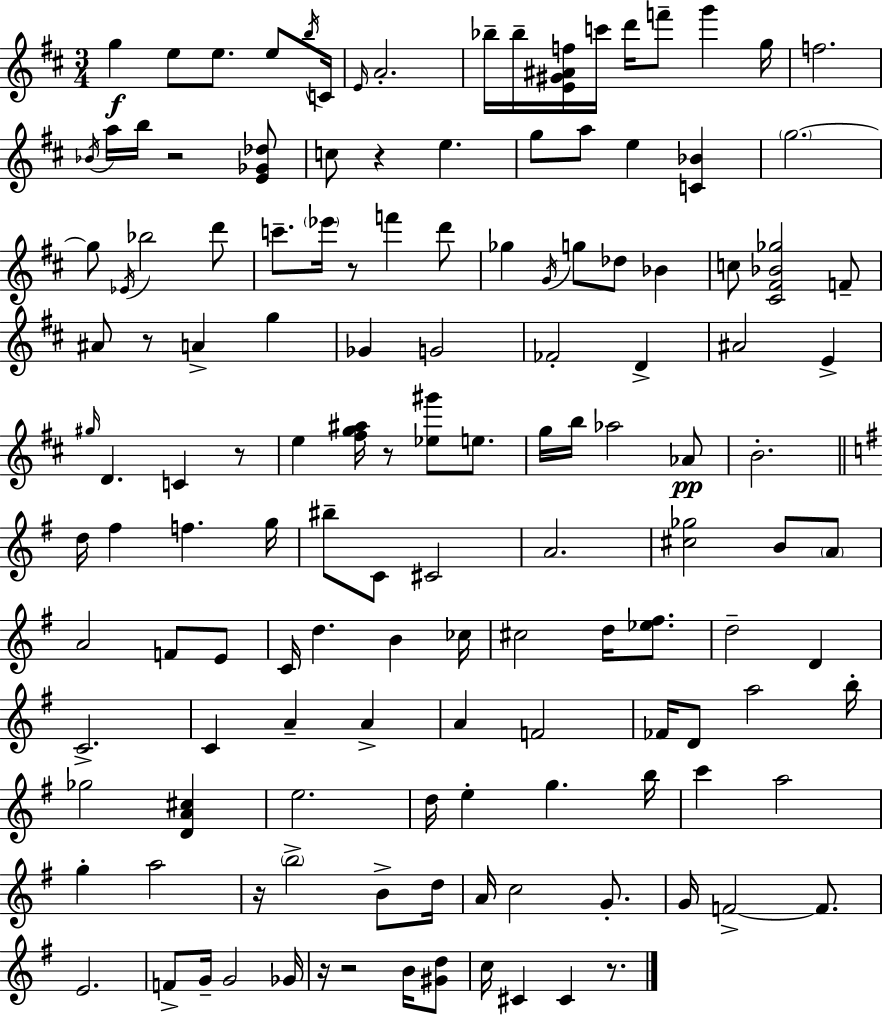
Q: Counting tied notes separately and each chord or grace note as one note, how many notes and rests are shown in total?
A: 138